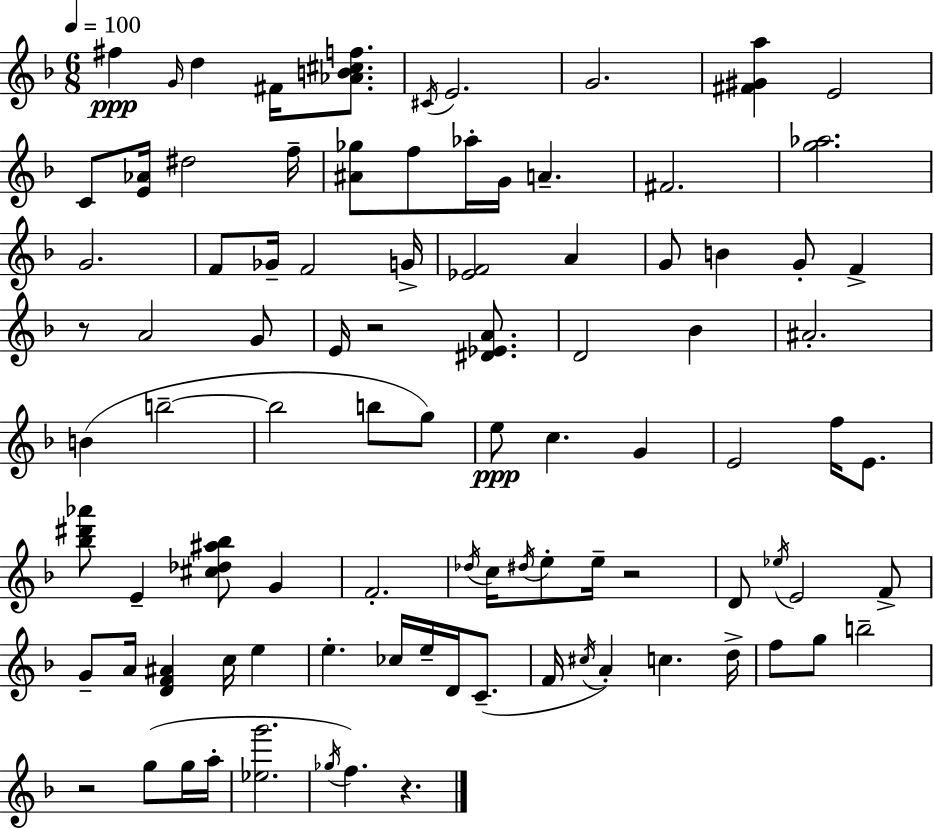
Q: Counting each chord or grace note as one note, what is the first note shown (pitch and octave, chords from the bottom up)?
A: F#5